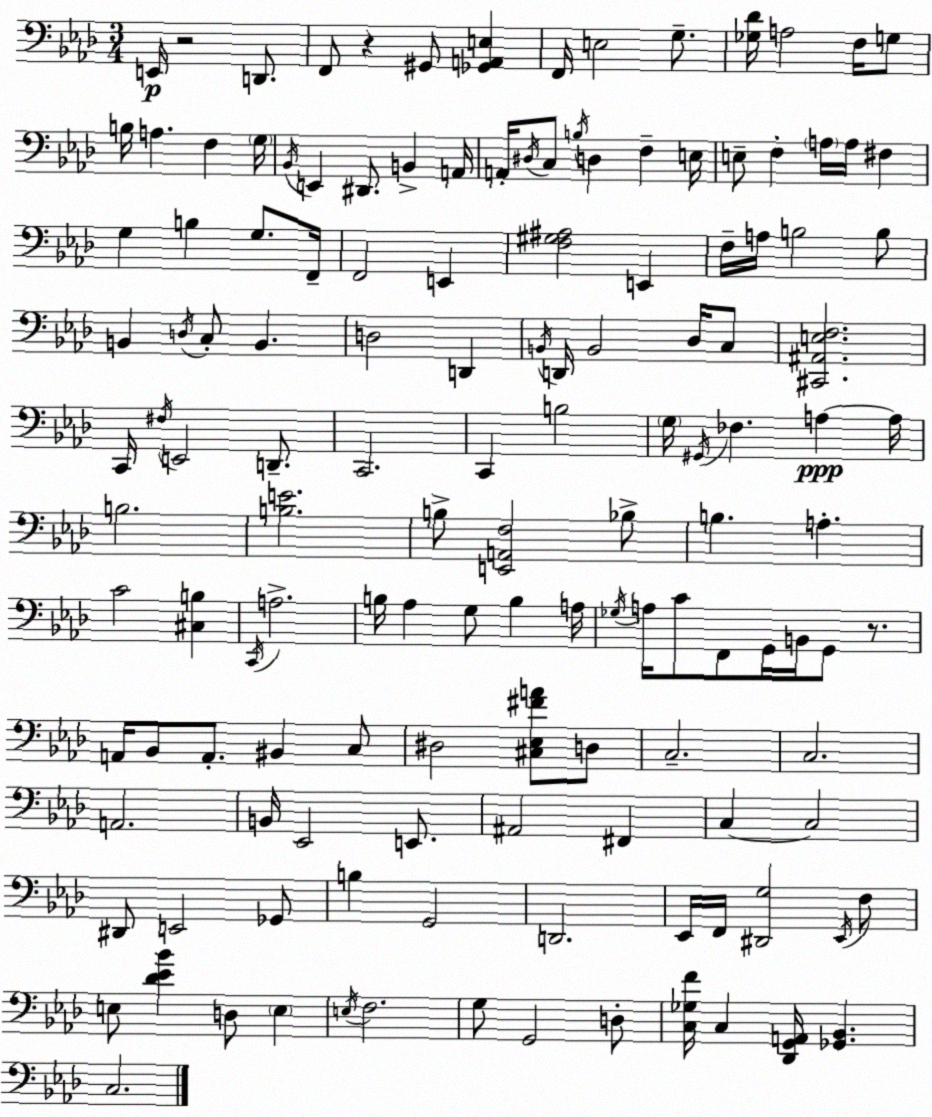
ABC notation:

X:1
T:
M:3/4
L:1/8
K:Fm clef=bass
!p!=E,,/2 z4 =D,,3/2 | F,, z2 ^G,, [_G,,=A,,=E,]2 | F,,/2 =E,4 !tenuto!G,3/2 | [_G,D]/2 =A,4 F,/2 =G, |
=B,/2 =A,3 F,2 G,/2 | {/B,,/2} =E,,2 ^D,,3/2 !accent!=B,,2 =A,,/2 | .=A,,/2 {/^D,/2} C, {/=B,/2} =D,2 !tenuto!F,2 =E,/2 | !tenuto!=E, .F,2 =A,/2 =A,/2 ^F,2 |
G,2 =B,2 G,3/2 !tenuto!F,,/2 | F,,4 =E,,2 | [F,^G,^A,]4 =E,,2 | !tenuto!F,/2 =A,/2 =B,4 =B, |
=B,,2 {/=D,/2} .C, =B,,3 | =D,4 =D,,2 | {/=B,,/2} =D,,/2 =B,,4 _D,/2 C, | [^C,,^A,,=E,F,]6 |
C,,/2 {/^F,/2} =E,,4 !tenuto!=D,,3/2 | C,,6 | C,,2 =B,4 | G,/2 {/^G,,/2} _F,3 !ppp!=A,2- =A,/2 |
=B,6 | [=B,=E]6 | !accent!=B, [=E,,=A,,F,]4 !accent!_B, | =B,3 .=A,3 |
C4 [^C,=B,]2 | {/C,,/2} !accent!=A,6 | =B,/2 A,2 G, =B,2 =A,/2 | {/_G,/2} =A,/2 C F,, =G,,/2 =B,,/2 =G,, z3/2 |
=A,,/2 B,, .=A,,3/2 ^B,,2 C, | ^D,4 [^C,E,^F=A] =D, | !tenuto!C,6 | C,6 |
=A,,6 | =B,,/2 E,,4 =E,,3/2 | ^A,,4 ^F,,2 | C,2- C,4 |
^D,, =E,,4 _G,, | =B,2 G,,4 | =D,,6 | E,,/2 F,,/2 [^D,,G,]4 {/E,,/2} F, |
=E, [D_EB]2 =D, =E,2 | {/=E,/2} F,6 | G, G,,4 .=D, | [C,_G,F]/2 C,2 [D,,=G,,=A,,]/2 [_G,,B,,]3 |
C,6 |]